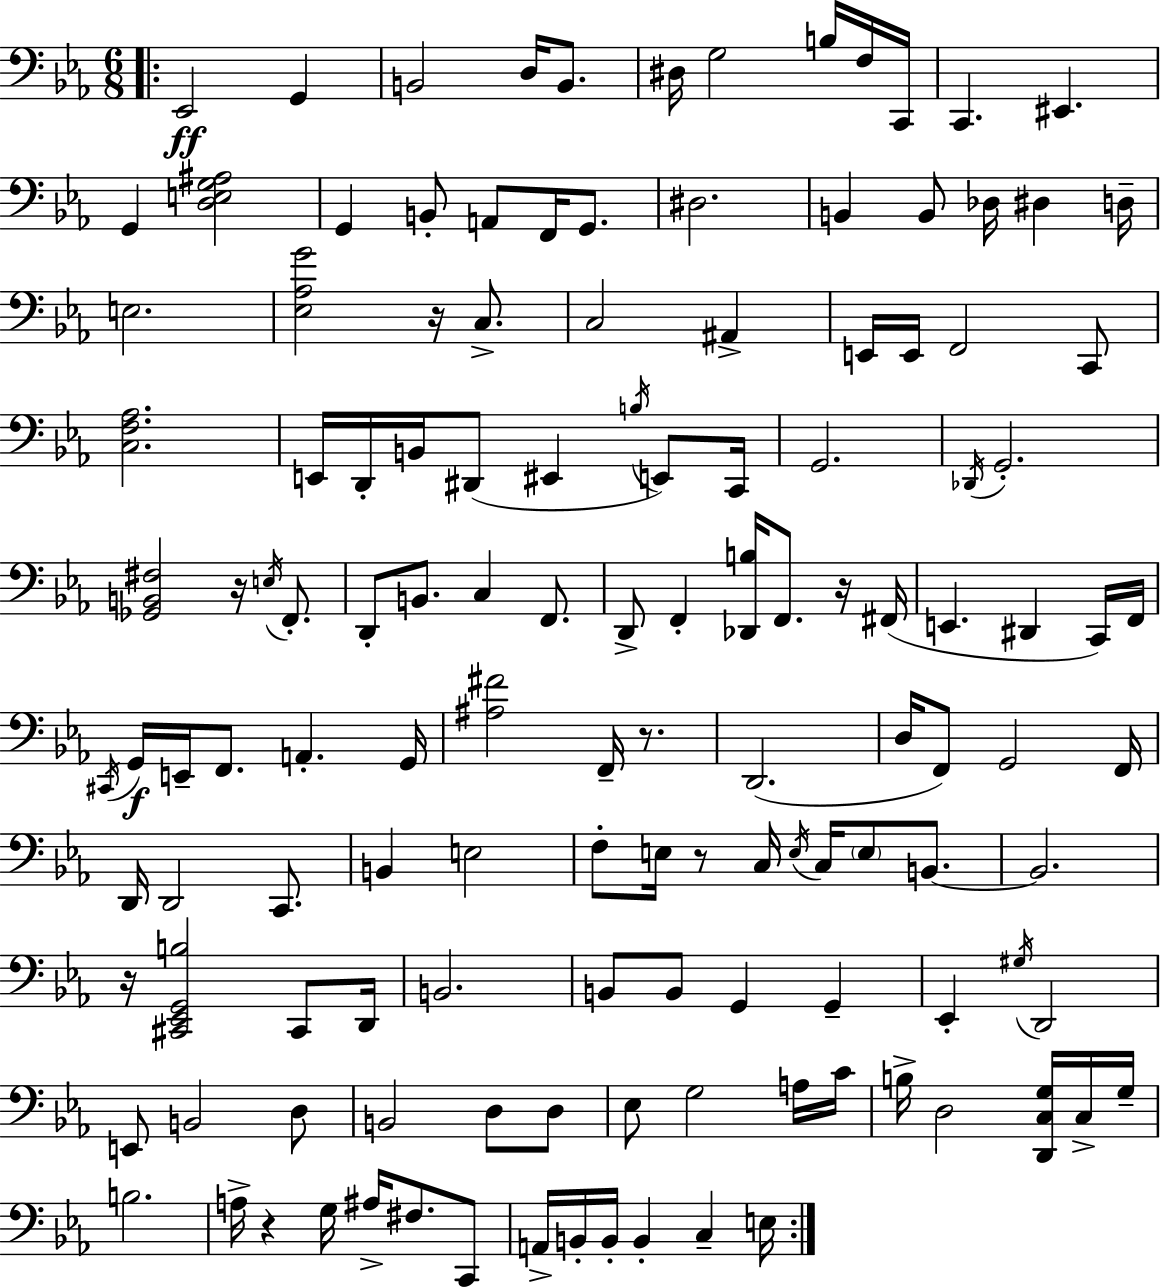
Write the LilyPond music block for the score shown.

{
  \clef bass
  \numericTimeSignature
  \time 6/8
  \key ees \major
  \repeat volta 2 { \bar ".|:" ees,2\ff g,4 | b,2 d16 b,8. | dis16 g2 b16 f16 c,16 | c,4. eis,4. | \break g,4 <d e g ais>2 | g,4 b,8-. a,8 f,16 g,8. | dis2. | b,4 b,8 des16 dis4 d16-- | \break e2. | <ees aes g'>2 r16 c8.-> | c2 ais,4-> | e,16 e,16 f,2 c,8 | \break <c f aes>2. | e,16 d,16-. b,16 dis,8( eis,4 \acciaccatura { b16 }) e,8 c,16 | g,2. | \acciaccatura { des,16 } g,2.-. | \break <ges, b, fis>2 r16 \acciaccatura { e16 } f,8.-. | d,8-. b,8. c4 f,8. | d,8-> f,4-. <des, b>16 f,8. r16 fis,16( | e,4. dis,4 c,16) f,16 | \break \acciaccatura { cis,16 } g,16\f e,16-- f,8. a,4.-. g,16 | <ais fis'>2 f,16-- r8. | d,2.( | d16 f,8) g,2 f,16 | \break d,16 d,2 c,8. | b,4 e2 | f8-. e16 r8 c16 \acciaccatura { e16 } c16 \parenthesize e8 b,8.~ | b,2. | \break r16 <cis, ees, g, b>2 cis,8 d,16 | b,2. | b,8 b,8 g,4 g,4-- | ees,4-. \acciaccatura { gis16 } d,2 | \break e,8 b,2 d8 | b,2 d8 d8 | ees8 g2 a16 c'16 | b16-> d2 <d, c g>16 c16-> g16-- | \break b2. | a16-> r4 g16 ais16-> fis8. c,8 | a,16-> b,16-. b,16-. b,4-. c4-- e16 | }
}